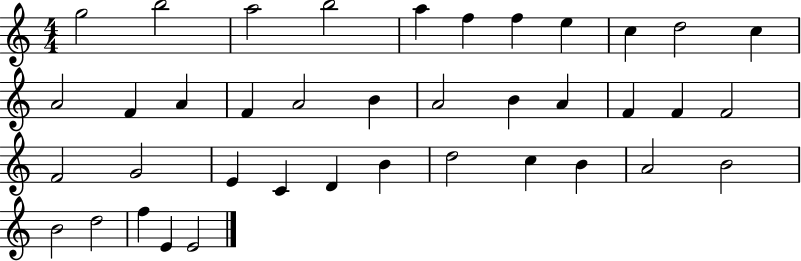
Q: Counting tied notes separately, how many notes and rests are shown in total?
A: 39